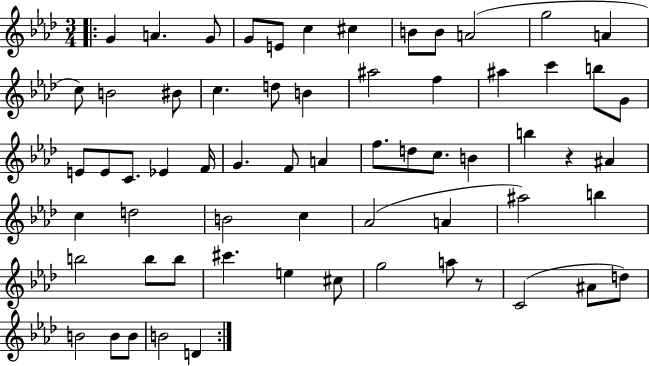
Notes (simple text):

G4/q A4/q. G4/e G4/e E4/e C5/q C#5/q B4/e B4/e A4/h G5/h A4/q C5/e B4/h B#4/e C5/q. D5/e B4/q A#5/h F5/q A#5/q C6/q B5/e G4/e E4/e E4/e C4/e. Eb4/q F4/s G4/q. F4/e A4/q F5/e. D5/e C5/e. B4/q B5/q R/q A#4/q C5/q D5/h B4/h C5/q Ab4/h A4/q A#5/h B5/q B5/h B5/e B5/e C#6/q. E5/q C#5/e G5/h A5/e R/e C4/h A#4/e D5/e B4/h B4/e B4/e B4/h D4/q